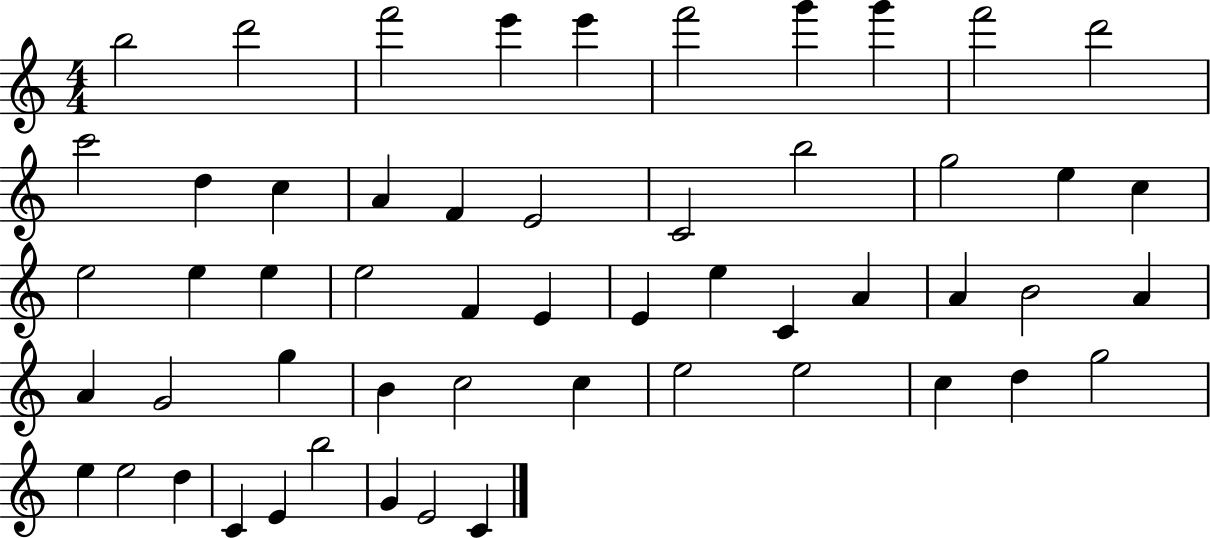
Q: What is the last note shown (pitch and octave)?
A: C4